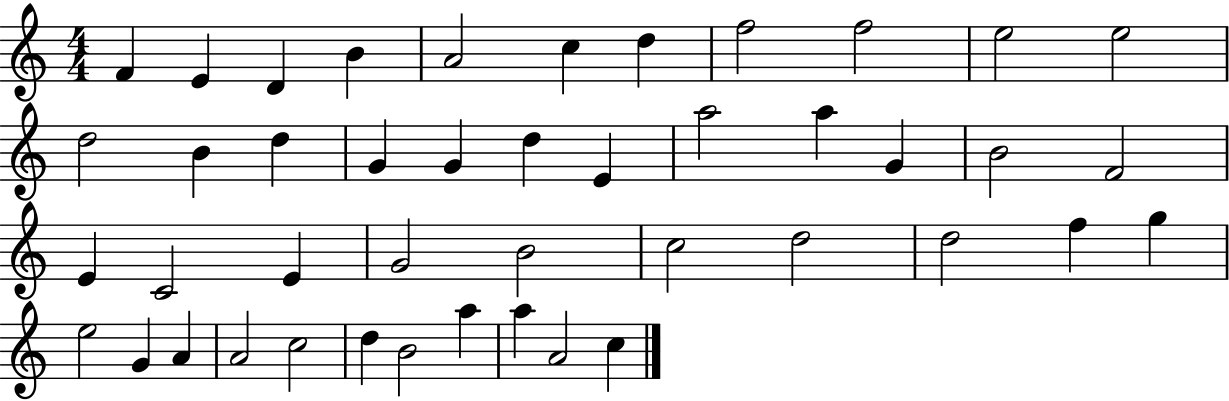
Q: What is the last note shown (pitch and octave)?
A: C5